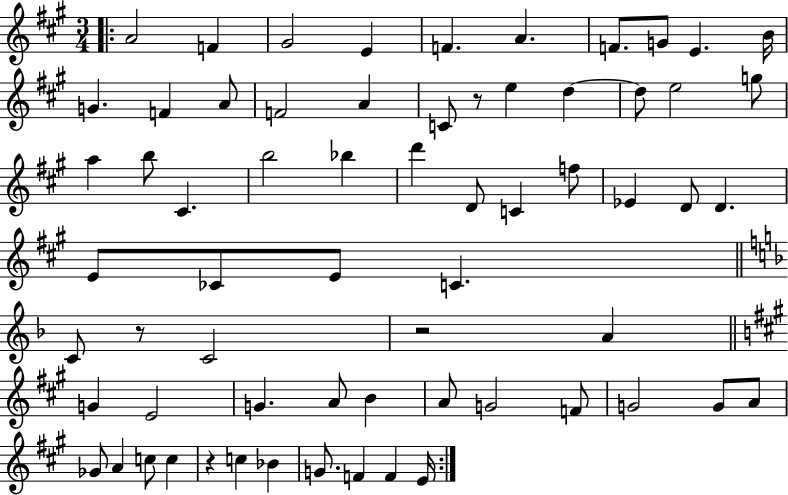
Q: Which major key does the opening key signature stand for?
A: A major